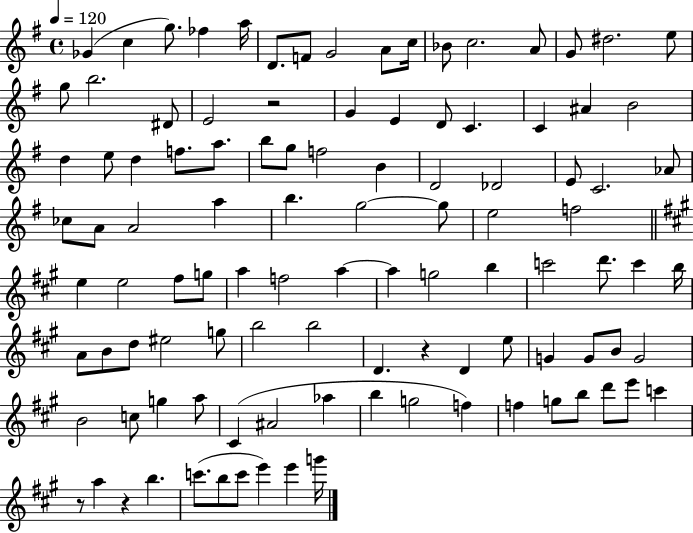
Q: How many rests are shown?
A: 4